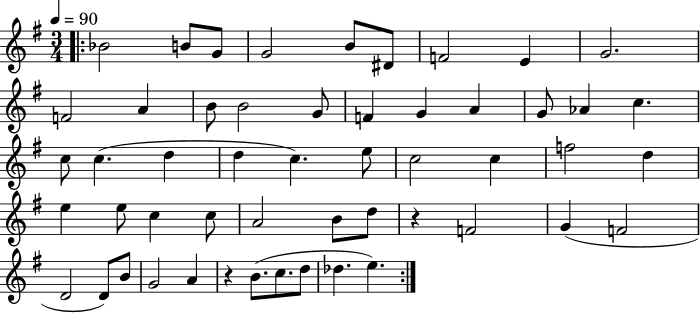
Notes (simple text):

Bb4/h B4/e G4/e G4/h B4/e D#4/e F4/h E4/q G4/h. F4/h A4/q B4/e B4/h G4/e F4/q G4/q A4/q G4/e Ab4/q C5/q. C5/e C5/q. D5/q D5/q C5/q. E5/e C5/h C5/q F5/h D5/q E5/q E5/e C5/q C5/e A4/h B4/e D5/e R/q F4/h G4/q F4/h D4/h D4/e B4/e G4/h A4/q R/q B4/e. C5/e. D5/e Db5/q. E5/q.